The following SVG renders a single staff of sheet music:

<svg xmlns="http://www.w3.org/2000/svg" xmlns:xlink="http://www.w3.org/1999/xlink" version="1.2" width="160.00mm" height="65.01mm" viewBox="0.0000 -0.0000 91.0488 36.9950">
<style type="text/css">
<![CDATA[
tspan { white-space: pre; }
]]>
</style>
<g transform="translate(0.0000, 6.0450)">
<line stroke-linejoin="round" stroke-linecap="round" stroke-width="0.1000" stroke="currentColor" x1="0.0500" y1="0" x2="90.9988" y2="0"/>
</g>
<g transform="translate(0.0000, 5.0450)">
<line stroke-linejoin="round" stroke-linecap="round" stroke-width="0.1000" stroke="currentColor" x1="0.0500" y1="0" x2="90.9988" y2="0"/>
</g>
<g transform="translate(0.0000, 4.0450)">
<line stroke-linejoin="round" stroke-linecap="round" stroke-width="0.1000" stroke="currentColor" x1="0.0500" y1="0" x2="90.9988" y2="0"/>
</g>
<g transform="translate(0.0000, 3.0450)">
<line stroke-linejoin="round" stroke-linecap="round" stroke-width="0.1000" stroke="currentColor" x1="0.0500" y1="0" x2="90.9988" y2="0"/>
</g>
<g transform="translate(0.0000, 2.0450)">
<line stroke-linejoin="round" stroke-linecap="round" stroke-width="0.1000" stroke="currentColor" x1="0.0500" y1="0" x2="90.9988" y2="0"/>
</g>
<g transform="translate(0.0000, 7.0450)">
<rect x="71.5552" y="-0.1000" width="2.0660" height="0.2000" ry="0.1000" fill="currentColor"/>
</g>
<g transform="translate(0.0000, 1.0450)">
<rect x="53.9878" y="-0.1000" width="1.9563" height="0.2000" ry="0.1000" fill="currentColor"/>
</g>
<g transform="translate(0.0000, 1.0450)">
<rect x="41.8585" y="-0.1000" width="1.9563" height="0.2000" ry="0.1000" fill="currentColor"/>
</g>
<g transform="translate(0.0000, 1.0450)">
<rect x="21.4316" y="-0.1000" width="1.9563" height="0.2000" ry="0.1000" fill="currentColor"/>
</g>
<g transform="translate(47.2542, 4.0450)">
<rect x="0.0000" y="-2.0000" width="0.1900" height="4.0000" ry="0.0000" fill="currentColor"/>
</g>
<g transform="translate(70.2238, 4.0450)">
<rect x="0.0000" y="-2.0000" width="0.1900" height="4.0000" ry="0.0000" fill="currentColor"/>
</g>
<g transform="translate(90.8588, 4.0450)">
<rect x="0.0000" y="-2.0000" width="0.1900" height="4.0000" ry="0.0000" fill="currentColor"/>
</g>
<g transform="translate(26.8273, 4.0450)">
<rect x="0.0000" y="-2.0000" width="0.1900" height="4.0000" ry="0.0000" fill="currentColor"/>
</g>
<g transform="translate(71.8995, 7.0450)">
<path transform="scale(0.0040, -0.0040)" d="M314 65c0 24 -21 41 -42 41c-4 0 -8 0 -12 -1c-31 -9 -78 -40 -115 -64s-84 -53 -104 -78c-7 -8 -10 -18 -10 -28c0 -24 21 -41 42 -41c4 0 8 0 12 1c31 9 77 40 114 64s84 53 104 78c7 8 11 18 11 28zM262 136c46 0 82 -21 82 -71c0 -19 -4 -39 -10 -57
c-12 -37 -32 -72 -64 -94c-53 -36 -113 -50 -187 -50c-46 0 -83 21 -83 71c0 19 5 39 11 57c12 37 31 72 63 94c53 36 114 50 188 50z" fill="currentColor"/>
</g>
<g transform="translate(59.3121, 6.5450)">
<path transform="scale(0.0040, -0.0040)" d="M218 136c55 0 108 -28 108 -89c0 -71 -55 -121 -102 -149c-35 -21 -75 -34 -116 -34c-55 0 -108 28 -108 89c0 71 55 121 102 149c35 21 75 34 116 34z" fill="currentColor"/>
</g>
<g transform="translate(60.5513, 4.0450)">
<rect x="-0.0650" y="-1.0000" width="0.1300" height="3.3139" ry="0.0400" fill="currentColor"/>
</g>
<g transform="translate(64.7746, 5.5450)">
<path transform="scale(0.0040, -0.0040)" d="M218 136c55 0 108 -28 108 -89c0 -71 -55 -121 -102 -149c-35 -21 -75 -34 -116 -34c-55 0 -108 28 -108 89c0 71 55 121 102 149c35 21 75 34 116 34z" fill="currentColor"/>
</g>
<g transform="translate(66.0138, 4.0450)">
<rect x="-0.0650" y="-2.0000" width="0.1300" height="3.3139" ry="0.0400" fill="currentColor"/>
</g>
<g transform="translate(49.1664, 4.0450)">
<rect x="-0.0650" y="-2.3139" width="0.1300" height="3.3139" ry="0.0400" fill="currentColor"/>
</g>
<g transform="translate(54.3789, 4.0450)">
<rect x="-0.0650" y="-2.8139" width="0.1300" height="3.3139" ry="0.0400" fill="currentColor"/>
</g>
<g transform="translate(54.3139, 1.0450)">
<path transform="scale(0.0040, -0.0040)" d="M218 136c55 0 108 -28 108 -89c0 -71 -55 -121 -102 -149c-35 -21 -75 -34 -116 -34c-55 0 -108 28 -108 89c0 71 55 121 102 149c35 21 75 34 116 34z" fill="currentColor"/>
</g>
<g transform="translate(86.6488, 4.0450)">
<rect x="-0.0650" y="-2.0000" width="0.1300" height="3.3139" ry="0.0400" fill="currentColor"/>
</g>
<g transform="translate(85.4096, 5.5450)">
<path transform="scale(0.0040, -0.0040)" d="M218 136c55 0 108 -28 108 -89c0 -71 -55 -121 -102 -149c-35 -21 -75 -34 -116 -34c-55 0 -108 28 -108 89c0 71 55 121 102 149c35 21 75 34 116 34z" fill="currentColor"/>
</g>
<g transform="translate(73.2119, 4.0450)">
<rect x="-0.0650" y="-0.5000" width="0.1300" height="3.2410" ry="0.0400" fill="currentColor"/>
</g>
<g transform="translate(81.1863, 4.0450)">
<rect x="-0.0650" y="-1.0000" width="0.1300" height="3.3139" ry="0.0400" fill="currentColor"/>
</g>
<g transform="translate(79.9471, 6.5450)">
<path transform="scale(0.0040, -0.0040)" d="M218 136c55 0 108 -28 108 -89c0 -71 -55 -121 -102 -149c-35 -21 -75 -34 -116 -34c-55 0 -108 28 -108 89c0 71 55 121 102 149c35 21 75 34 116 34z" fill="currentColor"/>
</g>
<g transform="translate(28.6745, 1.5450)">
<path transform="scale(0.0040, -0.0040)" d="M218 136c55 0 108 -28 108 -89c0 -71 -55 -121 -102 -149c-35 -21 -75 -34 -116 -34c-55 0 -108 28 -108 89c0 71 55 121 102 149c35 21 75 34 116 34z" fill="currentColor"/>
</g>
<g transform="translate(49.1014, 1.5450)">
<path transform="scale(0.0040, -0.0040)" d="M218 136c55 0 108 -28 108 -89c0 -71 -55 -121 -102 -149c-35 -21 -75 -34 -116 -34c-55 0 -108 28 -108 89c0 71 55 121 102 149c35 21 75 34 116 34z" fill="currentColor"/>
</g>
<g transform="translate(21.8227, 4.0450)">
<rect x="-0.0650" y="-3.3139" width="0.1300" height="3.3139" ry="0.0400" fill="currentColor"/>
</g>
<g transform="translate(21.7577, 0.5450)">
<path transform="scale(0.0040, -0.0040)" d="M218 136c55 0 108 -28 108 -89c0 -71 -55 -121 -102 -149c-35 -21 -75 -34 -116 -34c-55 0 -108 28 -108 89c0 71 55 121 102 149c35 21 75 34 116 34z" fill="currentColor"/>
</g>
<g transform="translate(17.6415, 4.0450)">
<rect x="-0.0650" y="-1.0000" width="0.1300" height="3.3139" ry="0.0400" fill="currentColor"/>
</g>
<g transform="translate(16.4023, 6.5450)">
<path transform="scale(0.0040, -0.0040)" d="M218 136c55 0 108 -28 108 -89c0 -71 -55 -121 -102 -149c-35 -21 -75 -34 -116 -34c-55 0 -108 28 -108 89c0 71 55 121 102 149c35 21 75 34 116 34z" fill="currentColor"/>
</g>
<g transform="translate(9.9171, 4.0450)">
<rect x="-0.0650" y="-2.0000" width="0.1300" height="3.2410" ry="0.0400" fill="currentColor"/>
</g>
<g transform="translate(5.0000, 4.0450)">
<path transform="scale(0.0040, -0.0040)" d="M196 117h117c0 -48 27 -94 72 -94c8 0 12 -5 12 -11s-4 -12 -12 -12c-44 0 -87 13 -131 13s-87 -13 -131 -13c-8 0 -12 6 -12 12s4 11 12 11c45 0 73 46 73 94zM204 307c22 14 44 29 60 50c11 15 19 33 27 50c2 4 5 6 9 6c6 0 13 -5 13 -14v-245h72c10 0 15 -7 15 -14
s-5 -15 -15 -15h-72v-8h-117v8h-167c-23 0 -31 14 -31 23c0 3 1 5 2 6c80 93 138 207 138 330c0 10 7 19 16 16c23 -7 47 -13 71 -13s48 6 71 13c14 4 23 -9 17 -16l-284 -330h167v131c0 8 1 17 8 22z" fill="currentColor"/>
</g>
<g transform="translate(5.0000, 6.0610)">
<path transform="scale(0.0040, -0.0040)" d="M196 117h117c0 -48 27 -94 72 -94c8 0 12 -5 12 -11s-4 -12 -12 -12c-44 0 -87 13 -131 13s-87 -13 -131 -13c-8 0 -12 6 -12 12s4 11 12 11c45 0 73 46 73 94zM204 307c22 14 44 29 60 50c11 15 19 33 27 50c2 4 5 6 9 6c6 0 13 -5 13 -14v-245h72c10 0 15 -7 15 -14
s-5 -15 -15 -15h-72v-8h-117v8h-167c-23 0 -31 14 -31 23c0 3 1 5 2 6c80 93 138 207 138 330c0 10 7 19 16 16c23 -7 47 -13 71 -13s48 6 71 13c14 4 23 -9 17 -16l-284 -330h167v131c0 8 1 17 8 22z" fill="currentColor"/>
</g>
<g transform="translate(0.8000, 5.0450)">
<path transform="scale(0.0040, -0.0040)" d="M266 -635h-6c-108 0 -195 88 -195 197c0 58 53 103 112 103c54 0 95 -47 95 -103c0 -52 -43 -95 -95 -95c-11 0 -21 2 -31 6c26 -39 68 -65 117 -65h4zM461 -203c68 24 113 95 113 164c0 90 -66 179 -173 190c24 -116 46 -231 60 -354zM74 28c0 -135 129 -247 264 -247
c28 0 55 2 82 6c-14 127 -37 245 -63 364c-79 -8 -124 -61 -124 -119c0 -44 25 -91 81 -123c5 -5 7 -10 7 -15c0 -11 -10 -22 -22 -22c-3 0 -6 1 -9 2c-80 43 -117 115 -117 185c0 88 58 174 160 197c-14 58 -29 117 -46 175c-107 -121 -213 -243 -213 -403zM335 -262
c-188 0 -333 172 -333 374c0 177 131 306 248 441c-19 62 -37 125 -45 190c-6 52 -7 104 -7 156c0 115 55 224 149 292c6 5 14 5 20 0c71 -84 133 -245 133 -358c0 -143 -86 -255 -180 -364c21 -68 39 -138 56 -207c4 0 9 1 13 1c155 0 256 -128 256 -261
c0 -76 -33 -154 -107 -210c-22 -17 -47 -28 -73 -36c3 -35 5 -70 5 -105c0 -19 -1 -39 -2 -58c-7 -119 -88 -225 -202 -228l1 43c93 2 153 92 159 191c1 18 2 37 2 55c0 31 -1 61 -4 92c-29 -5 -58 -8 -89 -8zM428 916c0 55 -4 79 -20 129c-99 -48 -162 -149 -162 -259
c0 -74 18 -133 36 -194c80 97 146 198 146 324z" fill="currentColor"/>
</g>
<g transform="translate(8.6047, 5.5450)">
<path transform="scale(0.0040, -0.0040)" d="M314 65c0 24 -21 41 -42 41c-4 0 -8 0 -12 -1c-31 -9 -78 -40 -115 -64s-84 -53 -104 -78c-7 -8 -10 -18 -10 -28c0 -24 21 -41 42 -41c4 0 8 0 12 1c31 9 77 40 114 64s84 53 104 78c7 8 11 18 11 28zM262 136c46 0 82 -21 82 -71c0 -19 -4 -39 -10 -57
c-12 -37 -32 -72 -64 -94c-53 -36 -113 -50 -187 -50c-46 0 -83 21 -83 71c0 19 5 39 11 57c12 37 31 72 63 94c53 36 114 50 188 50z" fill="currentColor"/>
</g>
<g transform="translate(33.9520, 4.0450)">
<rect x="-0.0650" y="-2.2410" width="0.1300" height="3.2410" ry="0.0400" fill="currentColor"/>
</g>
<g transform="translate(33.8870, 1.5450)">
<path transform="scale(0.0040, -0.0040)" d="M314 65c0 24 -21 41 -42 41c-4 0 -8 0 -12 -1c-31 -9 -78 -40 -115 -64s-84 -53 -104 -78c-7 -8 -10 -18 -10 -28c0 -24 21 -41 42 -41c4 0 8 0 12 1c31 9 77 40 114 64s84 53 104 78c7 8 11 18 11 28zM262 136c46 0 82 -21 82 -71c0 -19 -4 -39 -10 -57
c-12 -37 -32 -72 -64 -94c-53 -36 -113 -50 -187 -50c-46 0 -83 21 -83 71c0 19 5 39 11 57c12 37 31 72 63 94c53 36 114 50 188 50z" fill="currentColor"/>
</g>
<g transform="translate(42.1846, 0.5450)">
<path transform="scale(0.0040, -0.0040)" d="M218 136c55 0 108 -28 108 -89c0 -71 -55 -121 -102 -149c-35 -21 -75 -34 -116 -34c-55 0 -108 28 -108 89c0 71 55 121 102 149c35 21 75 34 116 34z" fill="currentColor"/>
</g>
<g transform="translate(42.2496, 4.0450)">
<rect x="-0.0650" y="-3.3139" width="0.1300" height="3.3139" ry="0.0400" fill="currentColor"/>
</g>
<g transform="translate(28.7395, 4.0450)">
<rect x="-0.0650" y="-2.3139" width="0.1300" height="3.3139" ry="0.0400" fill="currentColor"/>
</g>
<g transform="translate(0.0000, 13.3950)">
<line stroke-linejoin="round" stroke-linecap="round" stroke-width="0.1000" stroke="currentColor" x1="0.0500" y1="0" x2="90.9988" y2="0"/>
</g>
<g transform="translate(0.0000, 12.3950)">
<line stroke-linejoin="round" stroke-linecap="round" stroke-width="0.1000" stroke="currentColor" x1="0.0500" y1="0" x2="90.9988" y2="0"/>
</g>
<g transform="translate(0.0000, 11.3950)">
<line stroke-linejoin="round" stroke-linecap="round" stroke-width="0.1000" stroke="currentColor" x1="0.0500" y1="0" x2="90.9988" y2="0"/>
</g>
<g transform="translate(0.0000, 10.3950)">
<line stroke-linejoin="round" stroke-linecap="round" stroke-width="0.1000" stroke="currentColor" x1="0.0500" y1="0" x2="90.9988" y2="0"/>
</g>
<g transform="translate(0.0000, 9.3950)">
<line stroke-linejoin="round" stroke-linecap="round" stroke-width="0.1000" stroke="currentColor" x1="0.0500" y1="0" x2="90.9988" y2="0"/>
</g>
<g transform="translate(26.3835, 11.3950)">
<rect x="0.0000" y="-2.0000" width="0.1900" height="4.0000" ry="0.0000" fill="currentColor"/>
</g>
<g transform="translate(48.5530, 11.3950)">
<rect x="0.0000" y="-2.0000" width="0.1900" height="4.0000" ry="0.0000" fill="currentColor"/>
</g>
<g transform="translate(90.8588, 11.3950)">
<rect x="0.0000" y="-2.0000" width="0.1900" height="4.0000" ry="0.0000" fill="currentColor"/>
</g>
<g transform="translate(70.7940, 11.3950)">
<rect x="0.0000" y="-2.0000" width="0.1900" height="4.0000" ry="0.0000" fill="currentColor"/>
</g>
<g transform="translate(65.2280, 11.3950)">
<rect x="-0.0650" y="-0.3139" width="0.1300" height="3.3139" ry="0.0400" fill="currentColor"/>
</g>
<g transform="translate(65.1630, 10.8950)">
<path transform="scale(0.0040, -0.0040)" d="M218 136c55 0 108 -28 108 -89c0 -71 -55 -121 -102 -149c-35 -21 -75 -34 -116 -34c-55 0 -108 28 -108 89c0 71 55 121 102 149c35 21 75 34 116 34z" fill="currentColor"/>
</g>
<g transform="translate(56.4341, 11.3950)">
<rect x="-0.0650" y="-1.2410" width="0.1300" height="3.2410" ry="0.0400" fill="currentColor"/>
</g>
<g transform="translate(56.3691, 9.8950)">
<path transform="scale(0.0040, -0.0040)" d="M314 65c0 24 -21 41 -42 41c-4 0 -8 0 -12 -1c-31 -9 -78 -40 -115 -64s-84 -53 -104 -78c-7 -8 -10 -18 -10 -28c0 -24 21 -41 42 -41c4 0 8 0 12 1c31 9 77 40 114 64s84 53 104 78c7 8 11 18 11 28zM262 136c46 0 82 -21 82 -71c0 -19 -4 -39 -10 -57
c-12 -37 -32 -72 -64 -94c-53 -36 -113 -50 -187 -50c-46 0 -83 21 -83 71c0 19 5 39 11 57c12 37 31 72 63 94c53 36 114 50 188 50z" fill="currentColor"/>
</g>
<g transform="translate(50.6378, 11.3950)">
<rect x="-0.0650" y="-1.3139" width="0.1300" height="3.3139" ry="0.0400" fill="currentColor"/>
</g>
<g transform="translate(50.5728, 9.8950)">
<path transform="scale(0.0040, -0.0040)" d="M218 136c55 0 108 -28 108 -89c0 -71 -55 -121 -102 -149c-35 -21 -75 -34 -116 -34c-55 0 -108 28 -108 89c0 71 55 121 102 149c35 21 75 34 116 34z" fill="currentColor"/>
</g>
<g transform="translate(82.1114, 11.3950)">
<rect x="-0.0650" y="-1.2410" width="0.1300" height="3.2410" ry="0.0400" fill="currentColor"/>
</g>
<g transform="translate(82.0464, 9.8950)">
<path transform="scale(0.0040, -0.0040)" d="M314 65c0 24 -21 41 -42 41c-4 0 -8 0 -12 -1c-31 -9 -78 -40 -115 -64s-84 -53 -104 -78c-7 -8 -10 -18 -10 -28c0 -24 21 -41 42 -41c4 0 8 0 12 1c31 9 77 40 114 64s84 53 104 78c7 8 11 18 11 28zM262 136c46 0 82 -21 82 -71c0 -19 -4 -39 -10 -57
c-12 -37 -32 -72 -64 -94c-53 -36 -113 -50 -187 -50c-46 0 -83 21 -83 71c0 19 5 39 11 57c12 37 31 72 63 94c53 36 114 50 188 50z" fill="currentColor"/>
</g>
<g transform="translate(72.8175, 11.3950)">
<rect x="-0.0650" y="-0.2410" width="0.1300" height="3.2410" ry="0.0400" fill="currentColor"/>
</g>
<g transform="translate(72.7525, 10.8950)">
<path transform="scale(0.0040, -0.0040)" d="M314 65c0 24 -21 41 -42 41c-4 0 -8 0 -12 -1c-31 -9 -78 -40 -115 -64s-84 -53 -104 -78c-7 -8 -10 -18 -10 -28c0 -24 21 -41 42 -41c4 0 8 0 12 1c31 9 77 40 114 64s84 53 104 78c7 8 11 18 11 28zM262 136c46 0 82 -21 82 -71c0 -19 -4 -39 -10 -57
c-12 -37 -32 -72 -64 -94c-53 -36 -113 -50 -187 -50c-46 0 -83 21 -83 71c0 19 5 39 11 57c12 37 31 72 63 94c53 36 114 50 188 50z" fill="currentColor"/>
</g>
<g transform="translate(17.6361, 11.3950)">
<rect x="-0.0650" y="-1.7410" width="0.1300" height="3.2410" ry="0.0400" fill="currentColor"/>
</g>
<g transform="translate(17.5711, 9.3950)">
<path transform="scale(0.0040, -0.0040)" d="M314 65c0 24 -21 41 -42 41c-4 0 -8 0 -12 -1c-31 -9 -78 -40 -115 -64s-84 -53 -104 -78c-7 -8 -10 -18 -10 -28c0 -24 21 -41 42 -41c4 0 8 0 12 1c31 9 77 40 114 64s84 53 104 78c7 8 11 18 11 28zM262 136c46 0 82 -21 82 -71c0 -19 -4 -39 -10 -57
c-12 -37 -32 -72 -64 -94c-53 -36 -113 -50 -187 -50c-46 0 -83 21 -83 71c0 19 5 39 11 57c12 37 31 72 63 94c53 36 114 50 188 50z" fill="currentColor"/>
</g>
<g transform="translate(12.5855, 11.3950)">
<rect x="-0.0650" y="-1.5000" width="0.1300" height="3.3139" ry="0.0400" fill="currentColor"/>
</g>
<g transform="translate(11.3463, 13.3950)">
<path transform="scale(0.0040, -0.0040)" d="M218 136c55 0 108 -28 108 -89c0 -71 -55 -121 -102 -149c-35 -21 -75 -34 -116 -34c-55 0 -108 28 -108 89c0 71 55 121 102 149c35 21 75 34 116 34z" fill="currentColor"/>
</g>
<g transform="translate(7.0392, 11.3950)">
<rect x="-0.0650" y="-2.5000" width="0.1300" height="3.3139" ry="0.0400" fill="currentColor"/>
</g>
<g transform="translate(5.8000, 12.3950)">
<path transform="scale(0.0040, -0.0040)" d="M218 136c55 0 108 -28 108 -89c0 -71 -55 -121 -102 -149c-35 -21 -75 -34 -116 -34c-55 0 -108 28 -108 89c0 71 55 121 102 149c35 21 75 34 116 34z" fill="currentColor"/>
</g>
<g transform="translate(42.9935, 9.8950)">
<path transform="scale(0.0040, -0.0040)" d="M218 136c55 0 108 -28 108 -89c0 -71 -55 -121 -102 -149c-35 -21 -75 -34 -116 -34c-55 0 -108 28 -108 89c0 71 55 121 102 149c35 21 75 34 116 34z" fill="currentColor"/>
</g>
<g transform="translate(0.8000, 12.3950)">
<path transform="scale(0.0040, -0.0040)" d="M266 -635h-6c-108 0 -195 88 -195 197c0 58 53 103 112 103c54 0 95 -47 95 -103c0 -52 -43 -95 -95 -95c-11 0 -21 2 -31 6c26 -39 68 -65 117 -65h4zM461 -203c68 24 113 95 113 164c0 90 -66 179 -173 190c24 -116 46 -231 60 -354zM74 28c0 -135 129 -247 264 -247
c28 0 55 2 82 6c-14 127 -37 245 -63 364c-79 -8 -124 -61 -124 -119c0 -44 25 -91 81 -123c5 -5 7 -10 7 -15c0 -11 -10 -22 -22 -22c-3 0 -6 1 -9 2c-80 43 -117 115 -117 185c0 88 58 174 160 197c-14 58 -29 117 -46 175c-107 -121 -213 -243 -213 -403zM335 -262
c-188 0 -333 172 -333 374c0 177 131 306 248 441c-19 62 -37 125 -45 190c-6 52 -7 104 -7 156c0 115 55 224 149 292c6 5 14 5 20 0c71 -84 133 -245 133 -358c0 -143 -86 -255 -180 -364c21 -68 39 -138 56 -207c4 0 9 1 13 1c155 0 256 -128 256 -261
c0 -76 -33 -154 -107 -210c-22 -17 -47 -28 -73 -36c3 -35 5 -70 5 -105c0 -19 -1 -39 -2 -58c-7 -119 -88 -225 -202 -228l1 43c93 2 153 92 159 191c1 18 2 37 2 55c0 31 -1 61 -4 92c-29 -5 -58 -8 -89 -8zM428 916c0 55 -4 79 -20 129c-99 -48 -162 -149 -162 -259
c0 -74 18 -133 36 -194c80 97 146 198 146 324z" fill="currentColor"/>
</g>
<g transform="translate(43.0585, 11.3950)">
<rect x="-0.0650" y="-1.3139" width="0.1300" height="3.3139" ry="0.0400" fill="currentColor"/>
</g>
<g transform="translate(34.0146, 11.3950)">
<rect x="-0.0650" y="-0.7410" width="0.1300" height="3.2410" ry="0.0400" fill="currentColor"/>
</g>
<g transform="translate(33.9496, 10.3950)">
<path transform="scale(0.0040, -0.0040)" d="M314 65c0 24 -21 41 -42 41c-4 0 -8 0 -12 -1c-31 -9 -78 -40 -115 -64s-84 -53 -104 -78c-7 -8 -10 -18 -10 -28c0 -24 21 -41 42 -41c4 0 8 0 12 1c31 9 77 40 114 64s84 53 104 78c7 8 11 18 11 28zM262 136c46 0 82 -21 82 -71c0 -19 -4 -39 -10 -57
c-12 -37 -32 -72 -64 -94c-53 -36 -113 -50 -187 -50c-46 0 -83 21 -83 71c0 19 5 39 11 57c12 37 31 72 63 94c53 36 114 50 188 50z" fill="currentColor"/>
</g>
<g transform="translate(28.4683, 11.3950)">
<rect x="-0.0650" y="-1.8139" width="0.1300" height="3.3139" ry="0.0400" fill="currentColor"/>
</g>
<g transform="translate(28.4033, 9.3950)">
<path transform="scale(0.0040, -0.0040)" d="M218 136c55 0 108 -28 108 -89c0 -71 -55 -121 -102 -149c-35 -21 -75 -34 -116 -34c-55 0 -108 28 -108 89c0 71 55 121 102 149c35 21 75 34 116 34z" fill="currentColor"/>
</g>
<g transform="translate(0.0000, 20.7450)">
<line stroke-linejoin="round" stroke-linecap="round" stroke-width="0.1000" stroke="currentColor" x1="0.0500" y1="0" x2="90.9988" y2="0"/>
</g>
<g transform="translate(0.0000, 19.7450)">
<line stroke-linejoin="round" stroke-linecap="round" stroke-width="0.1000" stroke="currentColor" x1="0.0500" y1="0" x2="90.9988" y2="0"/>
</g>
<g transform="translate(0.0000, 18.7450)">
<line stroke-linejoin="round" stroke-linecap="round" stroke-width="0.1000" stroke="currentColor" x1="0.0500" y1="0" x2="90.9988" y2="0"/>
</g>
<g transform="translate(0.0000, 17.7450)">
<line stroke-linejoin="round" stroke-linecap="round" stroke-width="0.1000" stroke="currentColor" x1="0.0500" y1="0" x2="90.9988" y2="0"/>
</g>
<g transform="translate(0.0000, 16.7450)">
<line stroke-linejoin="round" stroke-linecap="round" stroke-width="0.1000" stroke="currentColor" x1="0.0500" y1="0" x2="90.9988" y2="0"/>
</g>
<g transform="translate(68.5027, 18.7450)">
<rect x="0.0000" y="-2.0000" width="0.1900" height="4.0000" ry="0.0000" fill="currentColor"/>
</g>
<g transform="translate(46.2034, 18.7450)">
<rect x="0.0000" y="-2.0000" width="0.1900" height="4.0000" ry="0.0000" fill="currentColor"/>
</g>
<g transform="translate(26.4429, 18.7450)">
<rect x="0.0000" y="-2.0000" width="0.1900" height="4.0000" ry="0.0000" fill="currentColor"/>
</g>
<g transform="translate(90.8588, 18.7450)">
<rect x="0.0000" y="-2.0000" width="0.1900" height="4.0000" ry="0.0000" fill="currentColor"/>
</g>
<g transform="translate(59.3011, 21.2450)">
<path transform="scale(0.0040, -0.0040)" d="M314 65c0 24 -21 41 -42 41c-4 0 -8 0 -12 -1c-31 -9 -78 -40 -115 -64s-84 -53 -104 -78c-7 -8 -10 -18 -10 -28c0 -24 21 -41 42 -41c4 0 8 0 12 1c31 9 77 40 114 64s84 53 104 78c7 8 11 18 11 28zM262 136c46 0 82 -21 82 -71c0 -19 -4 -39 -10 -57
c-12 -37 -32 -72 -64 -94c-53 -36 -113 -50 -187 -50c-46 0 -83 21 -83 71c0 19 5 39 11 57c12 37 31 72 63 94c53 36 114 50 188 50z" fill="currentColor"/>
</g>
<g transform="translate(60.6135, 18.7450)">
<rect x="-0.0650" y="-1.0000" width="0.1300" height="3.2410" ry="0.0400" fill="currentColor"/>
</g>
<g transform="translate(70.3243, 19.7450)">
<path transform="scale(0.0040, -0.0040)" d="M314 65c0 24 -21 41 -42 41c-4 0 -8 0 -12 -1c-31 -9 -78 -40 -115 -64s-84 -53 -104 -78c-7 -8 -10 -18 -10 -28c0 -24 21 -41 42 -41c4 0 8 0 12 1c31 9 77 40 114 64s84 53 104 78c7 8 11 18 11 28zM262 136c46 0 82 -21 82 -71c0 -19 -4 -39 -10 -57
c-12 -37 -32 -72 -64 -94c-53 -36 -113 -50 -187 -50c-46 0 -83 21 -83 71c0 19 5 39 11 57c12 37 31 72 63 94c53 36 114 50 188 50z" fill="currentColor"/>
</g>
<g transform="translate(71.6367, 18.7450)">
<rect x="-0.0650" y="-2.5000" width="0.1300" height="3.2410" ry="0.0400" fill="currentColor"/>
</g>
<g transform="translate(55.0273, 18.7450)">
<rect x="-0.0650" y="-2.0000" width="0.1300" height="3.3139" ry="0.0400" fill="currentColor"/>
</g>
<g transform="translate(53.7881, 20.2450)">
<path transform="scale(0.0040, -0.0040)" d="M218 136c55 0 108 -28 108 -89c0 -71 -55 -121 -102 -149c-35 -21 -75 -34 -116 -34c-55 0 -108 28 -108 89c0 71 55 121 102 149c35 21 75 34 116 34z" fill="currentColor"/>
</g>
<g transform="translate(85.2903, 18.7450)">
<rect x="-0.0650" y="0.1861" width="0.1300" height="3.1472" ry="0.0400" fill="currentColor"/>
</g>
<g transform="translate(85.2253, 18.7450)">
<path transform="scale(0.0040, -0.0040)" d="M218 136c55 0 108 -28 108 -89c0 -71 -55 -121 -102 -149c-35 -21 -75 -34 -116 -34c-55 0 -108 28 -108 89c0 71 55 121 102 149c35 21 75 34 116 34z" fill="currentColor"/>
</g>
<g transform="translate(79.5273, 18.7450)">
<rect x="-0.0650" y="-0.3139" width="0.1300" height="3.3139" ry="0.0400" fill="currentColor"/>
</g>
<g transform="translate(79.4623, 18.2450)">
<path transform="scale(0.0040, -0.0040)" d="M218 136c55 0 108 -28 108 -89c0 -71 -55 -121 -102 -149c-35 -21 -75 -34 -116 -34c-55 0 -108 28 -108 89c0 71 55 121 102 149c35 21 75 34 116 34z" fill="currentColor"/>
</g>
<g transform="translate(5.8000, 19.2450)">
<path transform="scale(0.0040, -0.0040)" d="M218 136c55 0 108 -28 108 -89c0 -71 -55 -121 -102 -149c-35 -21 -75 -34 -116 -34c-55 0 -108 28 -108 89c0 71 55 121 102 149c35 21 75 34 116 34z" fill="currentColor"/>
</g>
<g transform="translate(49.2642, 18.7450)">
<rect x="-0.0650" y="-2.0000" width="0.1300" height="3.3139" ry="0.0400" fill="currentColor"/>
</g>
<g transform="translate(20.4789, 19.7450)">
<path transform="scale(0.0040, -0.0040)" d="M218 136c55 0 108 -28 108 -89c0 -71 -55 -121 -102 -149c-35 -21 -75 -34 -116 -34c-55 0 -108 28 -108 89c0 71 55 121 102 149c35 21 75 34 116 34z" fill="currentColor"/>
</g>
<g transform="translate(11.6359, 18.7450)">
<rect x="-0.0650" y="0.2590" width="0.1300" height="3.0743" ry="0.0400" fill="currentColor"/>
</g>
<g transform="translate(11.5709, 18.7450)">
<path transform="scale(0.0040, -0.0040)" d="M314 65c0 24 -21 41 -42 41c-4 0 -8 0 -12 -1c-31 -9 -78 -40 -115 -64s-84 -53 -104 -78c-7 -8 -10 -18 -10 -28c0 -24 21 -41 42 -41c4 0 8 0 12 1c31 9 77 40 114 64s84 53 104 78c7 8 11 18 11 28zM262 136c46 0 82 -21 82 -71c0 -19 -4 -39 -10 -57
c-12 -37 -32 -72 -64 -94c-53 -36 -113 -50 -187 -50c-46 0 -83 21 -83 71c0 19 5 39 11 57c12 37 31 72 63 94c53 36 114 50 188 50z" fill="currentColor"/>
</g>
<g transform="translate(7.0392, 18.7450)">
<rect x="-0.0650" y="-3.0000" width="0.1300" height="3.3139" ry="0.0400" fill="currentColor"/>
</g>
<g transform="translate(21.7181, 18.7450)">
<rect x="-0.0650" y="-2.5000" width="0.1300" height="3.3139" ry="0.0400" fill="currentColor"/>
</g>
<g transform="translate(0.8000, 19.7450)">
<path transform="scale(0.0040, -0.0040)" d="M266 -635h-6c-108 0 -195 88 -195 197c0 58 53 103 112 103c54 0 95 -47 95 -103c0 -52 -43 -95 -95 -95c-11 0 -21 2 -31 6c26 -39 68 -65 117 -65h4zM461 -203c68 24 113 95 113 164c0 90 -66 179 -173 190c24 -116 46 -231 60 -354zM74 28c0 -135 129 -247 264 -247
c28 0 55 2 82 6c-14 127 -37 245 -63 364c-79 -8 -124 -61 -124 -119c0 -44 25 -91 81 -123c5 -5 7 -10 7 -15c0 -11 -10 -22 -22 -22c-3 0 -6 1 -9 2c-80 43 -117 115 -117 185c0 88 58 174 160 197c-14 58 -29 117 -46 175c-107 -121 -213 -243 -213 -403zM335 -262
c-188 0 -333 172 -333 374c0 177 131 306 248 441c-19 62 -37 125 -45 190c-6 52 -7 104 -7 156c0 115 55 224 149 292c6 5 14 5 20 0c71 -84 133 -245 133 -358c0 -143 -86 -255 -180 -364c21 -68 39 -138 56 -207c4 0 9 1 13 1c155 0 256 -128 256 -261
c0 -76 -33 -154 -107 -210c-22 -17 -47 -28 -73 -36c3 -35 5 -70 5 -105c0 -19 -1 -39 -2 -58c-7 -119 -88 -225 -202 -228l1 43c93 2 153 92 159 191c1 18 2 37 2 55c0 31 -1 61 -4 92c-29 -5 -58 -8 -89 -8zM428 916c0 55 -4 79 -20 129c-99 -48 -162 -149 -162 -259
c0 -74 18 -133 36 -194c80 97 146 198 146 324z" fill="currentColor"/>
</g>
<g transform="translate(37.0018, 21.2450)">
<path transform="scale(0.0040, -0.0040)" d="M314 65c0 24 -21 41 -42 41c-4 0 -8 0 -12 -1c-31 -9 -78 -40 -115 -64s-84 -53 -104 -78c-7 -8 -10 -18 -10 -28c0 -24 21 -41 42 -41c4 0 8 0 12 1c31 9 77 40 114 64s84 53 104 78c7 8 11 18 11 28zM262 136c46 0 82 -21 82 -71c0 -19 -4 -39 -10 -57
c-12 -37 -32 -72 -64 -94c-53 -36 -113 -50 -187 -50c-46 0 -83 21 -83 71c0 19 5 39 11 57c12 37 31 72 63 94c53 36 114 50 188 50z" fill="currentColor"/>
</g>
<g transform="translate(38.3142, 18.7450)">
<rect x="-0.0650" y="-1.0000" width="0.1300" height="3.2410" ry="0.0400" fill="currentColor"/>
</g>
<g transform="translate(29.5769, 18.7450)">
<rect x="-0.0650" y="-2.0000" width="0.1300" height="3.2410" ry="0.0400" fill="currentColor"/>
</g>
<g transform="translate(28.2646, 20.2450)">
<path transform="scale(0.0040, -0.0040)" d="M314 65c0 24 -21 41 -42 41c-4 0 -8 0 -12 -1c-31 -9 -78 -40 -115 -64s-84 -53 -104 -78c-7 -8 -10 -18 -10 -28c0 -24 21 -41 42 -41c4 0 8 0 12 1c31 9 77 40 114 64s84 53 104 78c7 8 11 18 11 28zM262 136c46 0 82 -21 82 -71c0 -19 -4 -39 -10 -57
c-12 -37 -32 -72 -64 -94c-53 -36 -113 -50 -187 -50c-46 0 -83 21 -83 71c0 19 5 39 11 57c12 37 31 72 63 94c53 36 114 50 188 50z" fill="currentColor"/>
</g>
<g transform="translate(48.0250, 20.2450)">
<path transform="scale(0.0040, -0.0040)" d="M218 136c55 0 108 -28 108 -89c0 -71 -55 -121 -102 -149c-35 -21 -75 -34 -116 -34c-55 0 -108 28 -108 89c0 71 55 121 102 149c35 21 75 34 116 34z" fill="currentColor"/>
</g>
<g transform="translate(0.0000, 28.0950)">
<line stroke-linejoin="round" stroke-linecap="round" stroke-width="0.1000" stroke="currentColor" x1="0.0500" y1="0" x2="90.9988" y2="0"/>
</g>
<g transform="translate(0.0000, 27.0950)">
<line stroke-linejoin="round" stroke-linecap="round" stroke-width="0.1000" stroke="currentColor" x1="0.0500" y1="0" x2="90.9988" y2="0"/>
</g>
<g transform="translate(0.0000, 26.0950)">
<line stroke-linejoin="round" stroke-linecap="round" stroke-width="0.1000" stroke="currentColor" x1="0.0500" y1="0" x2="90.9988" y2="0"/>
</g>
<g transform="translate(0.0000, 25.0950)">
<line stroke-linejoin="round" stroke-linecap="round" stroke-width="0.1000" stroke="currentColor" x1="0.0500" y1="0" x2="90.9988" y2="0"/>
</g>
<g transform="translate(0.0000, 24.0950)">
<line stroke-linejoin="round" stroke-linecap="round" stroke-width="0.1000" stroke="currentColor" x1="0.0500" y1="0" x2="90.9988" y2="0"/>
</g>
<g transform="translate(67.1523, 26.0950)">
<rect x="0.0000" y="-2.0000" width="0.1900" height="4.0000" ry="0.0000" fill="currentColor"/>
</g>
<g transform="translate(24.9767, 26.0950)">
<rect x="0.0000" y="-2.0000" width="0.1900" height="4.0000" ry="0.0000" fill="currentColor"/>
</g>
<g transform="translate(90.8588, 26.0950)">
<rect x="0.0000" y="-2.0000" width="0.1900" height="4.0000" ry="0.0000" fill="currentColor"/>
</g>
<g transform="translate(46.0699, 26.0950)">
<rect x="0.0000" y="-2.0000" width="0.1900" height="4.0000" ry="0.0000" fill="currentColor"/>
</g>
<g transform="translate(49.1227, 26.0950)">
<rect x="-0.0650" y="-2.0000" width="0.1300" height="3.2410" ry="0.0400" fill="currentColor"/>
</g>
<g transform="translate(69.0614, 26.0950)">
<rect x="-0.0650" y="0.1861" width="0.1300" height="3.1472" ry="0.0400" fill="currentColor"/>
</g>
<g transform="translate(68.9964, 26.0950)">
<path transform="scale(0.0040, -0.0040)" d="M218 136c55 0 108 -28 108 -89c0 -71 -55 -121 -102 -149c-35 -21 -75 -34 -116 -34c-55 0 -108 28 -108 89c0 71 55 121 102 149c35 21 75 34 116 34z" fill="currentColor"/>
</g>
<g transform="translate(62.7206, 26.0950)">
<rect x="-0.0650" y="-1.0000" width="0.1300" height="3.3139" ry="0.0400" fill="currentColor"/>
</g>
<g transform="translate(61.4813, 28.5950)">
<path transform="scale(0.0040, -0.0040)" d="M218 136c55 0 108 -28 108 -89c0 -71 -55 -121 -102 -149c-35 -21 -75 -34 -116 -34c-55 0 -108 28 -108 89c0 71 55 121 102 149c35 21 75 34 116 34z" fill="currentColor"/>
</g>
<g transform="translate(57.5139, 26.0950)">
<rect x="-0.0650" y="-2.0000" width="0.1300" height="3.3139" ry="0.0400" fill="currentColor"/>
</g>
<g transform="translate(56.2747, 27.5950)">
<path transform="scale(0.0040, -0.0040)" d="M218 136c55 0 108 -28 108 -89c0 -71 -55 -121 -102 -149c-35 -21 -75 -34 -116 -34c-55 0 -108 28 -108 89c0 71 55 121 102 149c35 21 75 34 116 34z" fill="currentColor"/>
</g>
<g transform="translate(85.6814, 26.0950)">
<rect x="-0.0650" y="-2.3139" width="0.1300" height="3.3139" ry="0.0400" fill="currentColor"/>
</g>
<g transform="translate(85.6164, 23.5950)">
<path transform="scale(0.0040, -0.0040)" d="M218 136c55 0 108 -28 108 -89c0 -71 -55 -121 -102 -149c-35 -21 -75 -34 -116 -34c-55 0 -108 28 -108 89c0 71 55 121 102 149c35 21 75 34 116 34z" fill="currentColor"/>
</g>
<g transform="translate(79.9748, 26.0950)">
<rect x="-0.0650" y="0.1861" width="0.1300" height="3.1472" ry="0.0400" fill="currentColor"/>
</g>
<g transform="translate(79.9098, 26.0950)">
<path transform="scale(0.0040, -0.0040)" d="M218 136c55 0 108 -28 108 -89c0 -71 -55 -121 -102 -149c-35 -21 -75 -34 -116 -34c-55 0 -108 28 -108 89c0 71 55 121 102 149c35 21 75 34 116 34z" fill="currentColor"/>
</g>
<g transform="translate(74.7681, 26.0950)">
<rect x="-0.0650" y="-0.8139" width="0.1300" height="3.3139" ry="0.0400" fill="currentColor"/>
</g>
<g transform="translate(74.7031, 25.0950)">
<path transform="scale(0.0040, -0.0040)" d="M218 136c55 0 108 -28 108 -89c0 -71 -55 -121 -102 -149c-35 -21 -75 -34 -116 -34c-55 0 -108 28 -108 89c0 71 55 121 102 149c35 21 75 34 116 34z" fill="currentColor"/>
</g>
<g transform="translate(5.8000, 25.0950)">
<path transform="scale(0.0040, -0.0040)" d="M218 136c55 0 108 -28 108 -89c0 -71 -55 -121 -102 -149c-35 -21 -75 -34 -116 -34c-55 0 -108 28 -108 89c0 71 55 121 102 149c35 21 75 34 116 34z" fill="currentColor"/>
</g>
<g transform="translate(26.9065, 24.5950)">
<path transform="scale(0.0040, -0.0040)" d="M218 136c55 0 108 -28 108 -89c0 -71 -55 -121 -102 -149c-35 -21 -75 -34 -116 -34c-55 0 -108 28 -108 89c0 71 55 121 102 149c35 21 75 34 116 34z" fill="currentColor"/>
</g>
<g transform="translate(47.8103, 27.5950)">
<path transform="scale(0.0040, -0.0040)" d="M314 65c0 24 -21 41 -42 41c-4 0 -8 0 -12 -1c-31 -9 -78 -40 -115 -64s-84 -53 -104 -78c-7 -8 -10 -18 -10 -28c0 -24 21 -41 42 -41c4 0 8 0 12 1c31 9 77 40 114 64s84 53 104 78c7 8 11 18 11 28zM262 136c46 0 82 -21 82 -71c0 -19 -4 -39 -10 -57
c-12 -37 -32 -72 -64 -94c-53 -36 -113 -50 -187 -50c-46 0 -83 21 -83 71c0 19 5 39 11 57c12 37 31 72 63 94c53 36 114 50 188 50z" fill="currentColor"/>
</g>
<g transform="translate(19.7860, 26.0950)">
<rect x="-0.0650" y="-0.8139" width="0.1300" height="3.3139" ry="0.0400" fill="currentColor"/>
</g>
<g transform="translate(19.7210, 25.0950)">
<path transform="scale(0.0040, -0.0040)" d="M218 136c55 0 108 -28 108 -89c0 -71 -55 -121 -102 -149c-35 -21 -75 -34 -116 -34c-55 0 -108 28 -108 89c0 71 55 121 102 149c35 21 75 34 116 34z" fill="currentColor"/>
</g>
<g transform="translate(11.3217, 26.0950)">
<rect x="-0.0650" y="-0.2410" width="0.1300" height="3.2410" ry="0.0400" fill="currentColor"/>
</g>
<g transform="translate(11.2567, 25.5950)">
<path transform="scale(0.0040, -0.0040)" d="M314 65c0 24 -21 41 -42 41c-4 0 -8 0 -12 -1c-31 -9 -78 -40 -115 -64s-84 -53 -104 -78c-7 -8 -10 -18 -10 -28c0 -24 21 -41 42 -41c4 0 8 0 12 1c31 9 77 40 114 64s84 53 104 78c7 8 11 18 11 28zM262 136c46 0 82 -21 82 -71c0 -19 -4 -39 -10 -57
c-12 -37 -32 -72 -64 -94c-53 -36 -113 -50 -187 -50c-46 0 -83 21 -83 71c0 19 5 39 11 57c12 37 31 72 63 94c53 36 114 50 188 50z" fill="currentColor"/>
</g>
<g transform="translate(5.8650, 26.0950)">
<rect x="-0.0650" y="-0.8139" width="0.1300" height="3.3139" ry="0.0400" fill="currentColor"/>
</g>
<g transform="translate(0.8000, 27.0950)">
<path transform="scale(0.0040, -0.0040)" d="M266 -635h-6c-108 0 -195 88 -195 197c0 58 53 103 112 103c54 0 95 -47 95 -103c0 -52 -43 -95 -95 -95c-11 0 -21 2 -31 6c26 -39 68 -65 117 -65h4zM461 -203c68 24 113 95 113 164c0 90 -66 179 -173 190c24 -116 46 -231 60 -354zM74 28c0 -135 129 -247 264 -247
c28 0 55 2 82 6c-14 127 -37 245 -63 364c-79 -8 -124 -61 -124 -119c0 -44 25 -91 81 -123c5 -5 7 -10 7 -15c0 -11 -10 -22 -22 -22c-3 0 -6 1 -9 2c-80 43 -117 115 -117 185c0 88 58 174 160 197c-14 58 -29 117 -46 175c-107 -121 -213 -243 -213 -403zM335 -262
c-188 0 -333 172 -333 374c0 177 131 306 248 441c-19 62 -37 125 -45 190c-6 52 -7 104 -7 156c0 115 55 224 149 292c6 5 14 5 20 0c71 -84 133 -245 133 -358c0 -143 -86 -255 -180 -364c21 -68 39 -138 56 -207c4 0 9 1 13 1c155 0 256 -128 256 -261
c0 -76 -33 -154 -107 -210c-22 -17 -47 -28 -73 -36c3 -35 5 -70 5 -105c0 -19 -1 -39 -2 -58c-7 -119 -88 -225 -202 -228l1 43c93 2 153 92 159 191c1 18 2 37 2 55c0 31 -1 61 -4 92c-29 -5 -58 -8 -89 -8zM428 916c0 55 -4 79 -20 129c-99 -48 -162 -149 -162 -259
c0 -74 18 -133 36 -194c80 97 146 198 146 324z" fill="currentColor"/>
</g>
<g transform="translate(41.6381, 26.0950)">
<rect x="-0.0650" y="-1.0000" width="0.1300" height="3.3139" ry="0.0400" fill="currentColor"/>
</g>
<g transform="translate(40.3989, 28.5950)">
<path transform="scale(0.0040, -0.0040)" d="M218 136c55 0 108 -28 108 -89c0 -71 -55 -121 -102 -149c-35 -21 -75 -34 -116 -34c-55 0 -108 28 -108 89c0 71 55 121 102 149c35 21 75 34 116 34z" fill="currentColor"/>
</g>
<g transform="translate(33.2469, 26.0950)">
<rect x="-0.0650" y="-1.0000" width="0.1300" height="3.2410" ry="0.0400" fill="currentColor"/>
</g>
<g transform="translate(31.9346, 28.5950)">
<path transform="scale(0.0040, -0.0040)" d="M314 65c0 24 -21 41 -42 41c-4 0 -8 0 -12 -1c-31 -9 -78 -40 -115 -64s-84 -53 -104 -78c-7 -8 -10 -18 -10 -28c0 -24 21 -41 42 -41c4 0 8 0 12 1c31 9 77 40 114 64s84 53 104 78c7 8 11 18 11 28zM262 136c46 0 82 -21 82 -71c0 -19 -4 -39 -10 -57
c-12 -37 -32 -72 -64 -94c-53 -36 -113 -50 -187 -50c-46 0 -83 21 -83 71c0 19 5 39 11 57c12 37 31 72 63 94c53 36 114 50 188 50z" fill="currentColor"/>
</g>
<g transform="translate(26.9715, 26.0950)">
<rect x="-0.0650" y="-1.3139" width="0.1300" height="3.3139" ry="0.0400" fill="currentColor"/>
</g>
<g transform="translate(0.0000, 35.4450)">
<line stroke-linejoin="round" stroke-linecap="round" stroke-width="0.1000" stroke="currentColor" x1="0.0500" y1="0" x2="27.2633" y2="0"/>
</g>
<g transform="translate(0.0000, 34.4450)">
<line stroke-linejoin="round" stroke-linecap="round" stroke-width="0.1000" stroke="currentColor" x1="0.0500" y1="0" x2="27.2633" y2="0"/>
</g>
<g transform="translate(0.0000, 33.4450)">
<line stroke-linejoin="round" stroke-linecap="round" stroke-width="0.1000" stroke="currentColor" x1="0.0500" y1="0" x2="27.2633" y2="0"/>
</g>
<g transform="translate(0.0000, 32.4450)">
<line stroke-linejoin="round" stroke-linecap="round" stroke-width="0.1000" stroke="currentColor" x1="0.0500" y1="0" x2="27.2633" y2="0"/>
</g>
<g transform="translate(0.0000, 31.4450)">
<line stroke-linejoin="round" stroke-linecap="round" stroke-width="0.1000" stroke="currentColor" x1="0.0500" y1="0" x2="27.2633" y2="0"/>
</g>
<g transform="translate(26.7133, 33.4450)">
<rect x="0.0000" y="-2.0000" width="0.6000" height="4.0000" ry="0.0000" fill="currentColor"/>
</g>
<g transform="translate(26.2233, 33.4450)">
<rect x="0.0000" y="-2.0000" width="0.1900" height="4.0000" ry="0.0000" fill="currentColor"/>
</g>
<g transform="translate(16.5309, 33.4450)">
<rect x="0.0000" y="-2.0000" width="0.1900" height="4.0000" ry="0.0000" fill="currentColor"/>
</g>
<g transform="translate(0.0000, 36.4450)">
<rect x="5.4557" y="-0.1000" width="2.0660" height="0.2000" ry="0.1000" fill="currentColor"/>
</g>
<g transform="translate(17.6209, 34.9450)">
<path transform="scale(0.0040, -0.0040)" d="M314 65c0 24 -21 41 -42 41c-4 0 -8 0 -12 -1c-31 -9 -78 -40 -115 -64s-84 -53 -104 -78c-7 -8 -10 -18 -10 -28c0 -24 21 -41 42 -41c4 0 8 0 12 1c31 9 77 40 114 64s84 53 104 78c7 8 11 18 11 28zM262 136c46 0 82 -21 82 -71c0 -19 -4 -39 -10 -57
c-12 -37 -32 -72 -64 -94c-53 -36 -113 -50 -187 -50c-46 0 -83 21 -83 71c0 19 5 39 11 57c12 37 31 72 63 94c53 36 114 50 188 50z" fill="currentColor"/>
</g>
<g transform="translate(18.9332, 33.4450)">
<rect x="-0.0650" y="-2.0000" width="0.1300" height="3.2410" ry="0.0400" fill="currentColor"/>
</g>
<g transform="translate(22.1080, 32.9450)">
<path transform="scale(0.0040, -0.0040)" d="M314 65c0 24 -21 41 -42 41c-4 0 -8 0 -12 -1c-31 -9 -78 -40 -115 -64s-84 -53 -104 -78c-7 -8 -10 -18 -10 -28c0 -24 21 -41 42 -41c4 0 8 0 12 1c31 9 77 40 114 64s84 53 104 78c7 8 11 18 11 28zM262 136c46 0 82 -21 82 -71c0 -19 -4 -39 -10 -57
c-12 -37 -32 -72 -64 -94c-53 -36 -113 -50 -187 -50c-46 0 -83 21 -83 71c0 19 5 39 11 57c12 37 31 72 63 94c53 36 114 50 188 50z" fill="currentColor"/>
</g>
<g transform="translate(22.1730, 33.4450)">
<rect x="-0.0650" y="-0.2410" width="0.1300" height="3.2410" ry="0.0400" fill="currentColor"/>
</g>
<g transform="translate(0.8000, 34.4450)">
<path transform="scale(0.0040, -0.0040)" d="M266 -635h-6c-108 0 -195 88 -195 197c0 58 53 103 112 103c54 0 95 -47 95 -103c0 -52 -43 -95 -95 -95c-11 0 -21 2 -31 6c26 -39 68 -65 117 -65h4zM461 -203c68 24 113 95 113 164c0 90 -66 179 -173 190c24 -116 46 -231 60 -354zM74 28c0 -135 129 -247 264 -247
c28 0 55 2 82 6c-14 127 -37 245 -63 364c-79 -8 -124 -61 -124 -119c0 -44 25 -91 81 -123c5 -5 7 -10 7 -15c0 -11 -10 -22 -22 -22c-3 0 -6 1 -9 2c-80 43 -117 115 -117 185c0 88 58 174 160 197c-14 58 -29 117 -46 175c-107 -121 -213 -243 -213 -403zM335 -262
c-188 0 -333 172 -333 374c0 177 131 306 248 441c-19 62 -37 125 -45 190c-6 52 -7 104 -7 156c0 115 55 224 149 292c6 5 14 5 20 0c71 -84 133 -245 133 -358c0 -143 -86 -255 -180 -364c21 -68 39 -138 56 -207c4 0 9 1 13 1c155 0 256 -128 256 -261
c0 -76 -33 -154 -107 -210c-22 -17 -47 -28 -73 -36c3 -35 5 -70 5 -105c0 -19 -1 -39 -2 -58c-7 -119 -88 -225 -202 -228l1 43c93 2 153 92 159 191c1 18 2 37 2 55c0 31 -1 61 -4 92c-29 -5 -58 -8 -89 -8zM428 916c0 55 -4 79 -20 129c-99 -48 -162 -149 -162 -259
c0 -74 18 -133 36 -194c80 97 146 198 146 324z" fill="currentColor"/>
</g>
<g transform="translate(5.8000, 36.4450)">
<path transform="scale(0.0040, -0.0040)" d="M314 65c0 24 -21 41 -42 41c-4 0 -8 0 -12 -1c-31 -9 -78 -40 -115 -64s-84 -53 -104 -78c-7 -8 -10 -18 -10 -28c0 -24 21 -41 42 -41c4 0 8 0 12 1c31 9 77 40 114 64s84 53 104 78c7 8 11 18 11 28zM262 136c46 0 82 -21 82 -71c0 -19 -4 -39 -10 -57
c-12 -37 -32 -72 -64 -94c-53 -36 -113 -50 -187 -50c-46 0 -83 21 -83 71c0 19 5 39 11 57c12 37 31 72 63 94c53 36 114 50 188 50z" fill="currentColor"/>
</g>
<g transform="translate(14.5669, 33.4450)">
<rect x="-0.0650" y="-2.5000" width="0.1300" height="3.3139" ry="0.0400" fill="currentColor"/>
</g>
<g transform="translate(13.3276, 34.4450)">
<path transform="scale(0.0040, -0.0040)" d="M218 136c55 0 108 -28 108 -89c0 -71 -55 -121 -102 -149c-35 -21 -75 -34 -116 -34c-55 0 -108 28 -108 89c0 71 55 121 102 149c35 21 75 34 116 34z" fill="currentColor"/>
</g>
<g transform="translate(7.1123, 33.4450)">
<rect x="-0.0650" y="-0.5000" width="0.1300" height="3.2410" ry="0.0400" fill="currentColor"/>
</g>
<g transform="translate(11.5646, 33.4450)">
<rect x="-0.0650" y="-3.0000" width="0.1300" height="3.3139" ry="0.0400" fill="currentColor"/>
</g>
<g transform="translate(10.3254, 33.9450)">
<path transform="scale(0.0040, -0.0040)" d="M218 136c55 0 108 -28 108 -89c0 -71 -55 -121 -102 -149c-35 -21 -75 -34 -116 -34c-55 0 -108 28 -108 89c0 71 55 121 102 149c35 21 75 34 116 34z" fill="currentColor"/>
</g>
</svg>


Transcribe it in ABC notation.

X:1
T:
M:4/4
L:1/8
K:C
F4 D2 b2 | g2 g4 b2 | g2 a2 D2 F2 | C4 D2 F2 |
G2 E2 f4 | f2 d4 e2 | e2 e4 c2 | c4 e4 |
A2 B4 G2 | F4 D4 | F2 F2 D4 | G4 c2 B2 |
d2 c4 d2 | e2 D4 D2 | F4 F2 D2 | B2 d2 B2 g2 |
C4 A2 G2 | F4 c4 |]